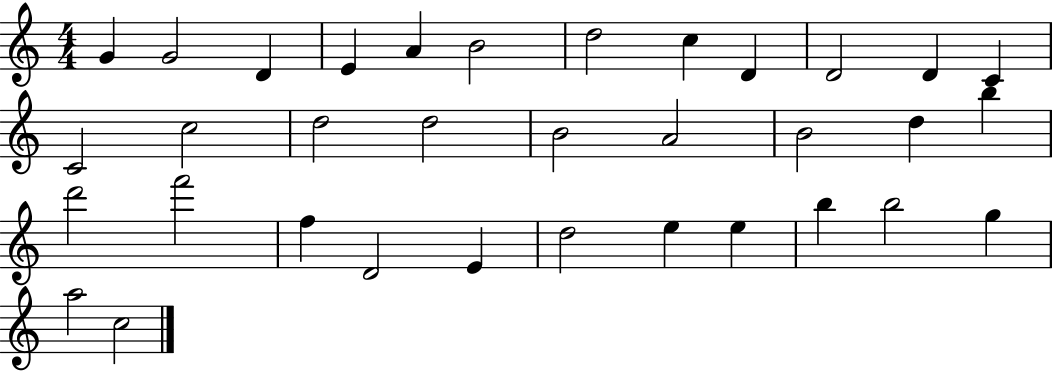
G4/q G4/h D4/q E4/q A4/q B4/h D5/h C5/q D4/q D4/h D4/q C4/q C4/h C5/h D5/h D5/h B4/h A4/h B4/h D5/q B5/q D6/h F6/h F5/q D4/h E4/q D5/h E5/q E5/q B5/q B5/h G5/q A5/h C5/h